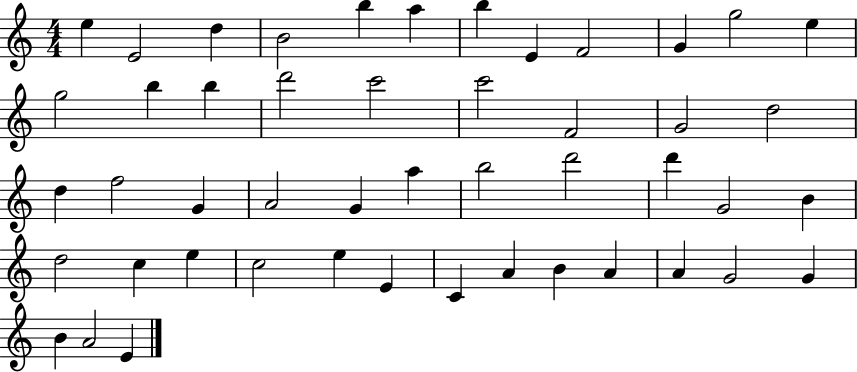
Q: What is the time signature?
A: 4/4